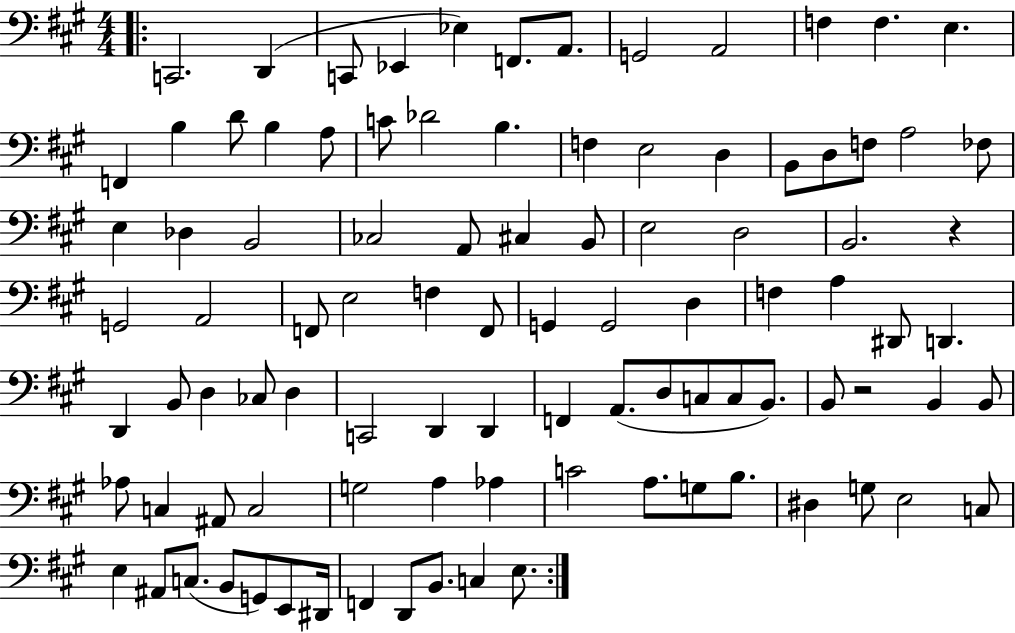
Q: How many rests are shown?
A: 2